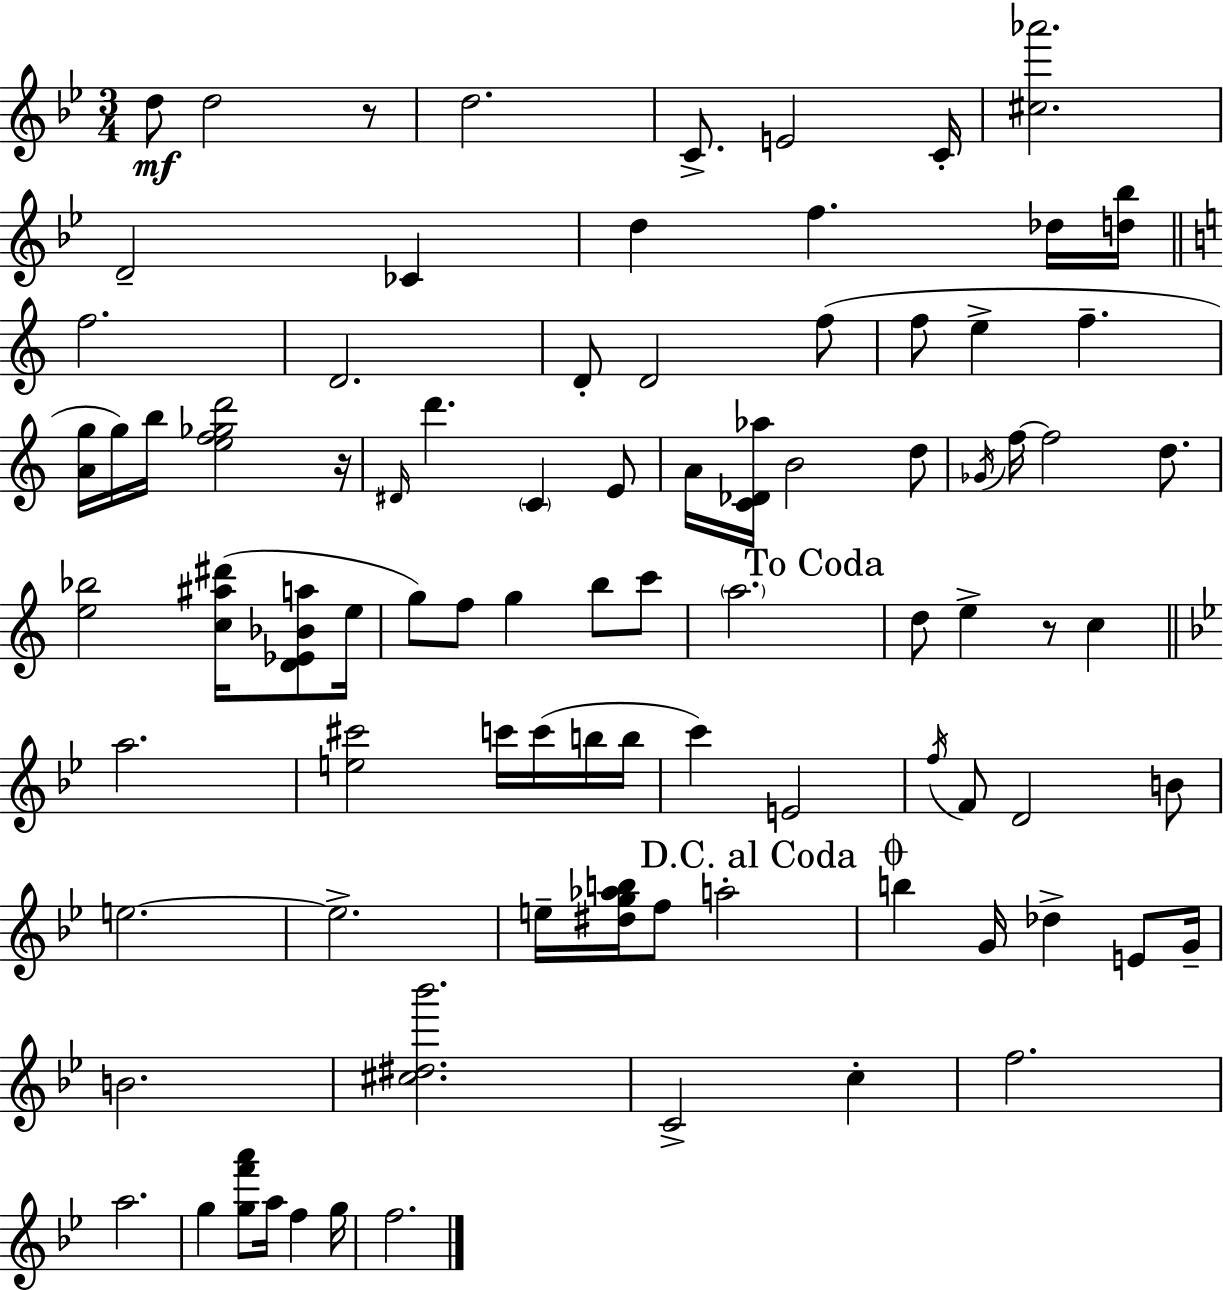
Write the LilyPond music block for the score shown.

{
  \clef treble
  \numericTimeSignature
  \time 3/4
  \key g \minor
  d''8\mf d''2 r8 | d''2. | c'8.-> e'2 c'16-. | <cis'' aes'''>2. | \break d'2-- ces'4 | d''4 f''4. des''16 <d'' bes''>16 | \bar "||" \break \key c \major f''2. | d'2. | d'8-. d'2 f''8( | f''8 e''4-> f''4.-- | \break <a' g''>16 g''16) b''16 <e'' f'' ges'' d'''>2 r16 | \grace { dis'16 } d'''4. \parenthesize c'4 e'8 | a'16 <c' des' aes''>16 b'2 d''8 | \acciaccatura { ges'16 } f''16~ f''2 d''8. | \break <e'' bes''>2 <c'' ais'' dis'''>16( <d' ees' bes' a''>8 e''16 | g''8) f''8 g''4 b''8 c'''8 | \parenthesize a''2. | \once \override Score.RehearsalMark.break-visibility = #begin-of-line-invisible \once \override Score.RehearsalMark.self-alignment-X = #RIGHT \mark "To Coda" d''8 e''4-> r8 c''4 | \break \bar "||" \break \key bes \major a''2. | <e'' cis'''>2 c'''16 c'''16( b''16 b''16 | c'''4) e'2 | \acciaccatura { f''16 } f'8 d'2 b'8 | \break e''2.~ | e''2.-> | e''16-- <dis'' g'' aes'' b''>16 f''8 a''2-. | \once \override Score.RehearsalMark.break-visibility = #begin-of-line-invisible \once \override Score.RehearsalMark.self-alignment-X = #RIGHT \mark "D.C. al Coda" <>^\markup { \musicglyph "scripts.coda" } b''4 g'16 des''4-> e'8 g'16-- | \break b'2. | <cis'' dis'' bes'''>2. | c'2-> c''4-. | f''2. | \break a''2. | g''4 <g'' f''' a'''>8 a''16 f''4 g''16 | f''2. | \bar "|."
}